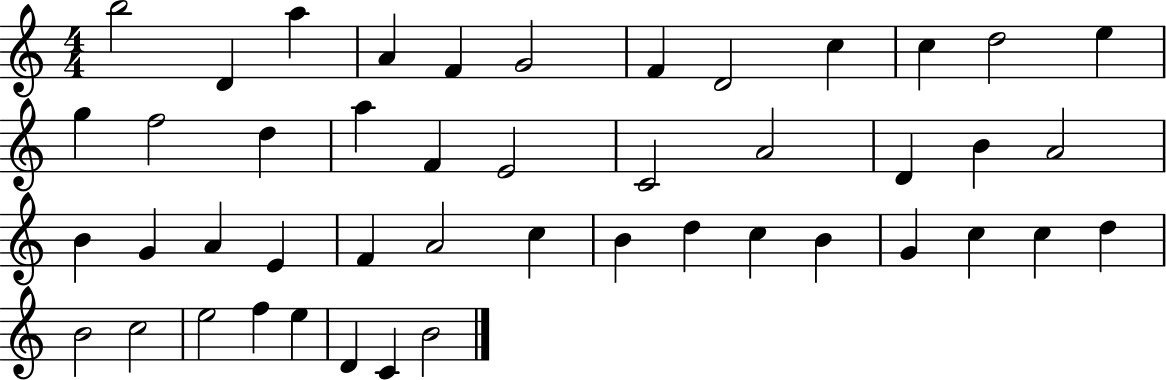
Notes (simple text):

B5/h D4/q A5/q A4/q F4/q G4/h F4/q D4/h C5/q C5/q D5/h E5/q G5/q F5/h D5/q A5/q F4/q E4/h C4/h A4/h D4/q B4/q A4/h B4/q G4/q A4/q E4/q F4/q A4/h C5/q B4/q D5/q C5/q B4/q G4/q C5/q C5/q D5/q B4/h C5/h E5/h F5/q E5/q D4/q C4/q B4/h